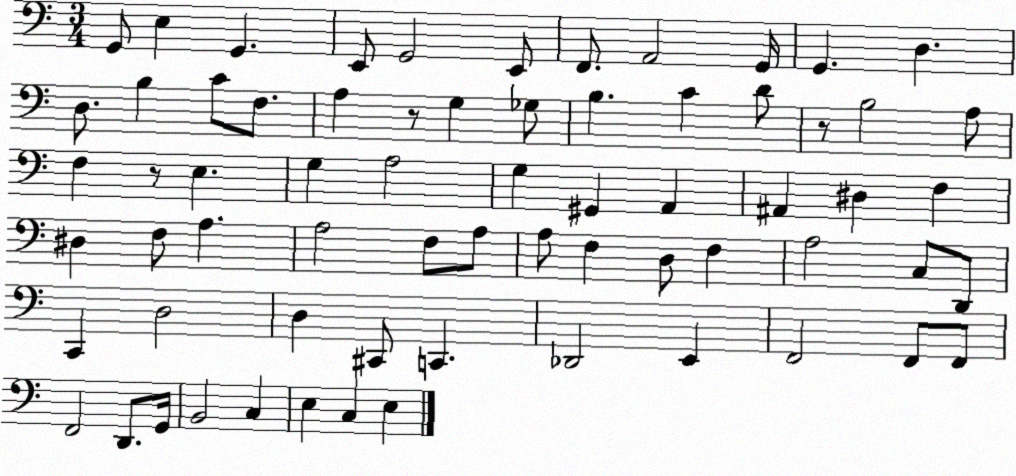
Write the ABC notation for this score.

X:1
T:
M:3/4
L:1/8
K:C clef=bass
G,, E,2 G,,3 | E,, G,,4 E,, | F,,3/2 A,,4 G,,/2 | G,,3 D,3 |
D,3/2 B,2 C F,3/2 | A,2 z G,2 _G, | B,3 C2 D | z B,4 A, |
F,2 z E,3 | G,2 A,4 | G,2 ^G,,2 A,,2 | ^A,,2 ^D,2 F,2 |
^D,2 F, A,3 | A,4 F, A, | A, F,2 D, F,2 | A,4 C, D,, |
C,,2 D,4 | D,2 ^C,, =C,,3 | _D,,4 E,,2 | F,,4 F,, F,, |
F,,4 D,,3/2 G,,/2 | B,,4 C,2 | E,2 C,2 E,2 |]